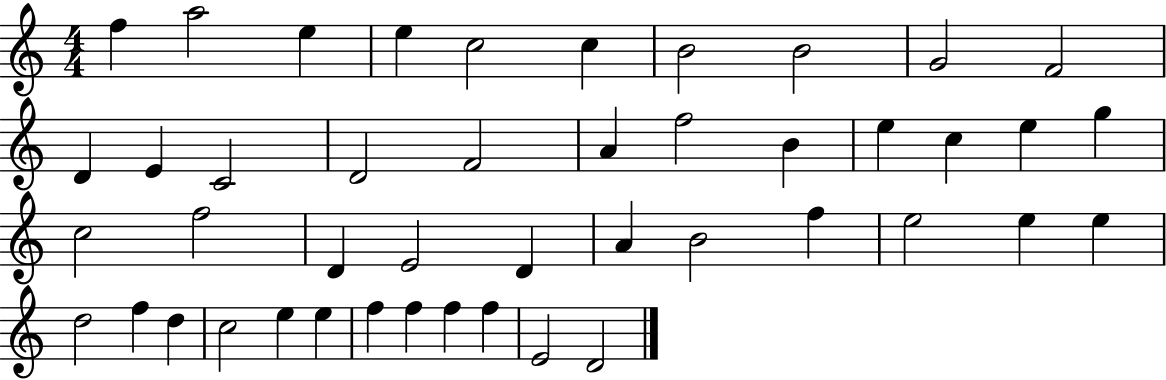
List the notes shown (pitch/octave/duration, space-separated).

F5/q A5/h E5/q E5/q C5/h C5/q B4/h B4/h G4/h F4/h D4/q E4/q C4/h D4/h F4/h A4/q F5/h B4/q E5/q C5/q E5/q G5/q C5/h F5/h D4/q E4/h D4/q A4/q B4/h F5/q E5/h E5/q E5/q D5/h F5/q D5/q C5/h E5/q E5/q F5/q F5/q F5/q F5/q E4/h D4/h